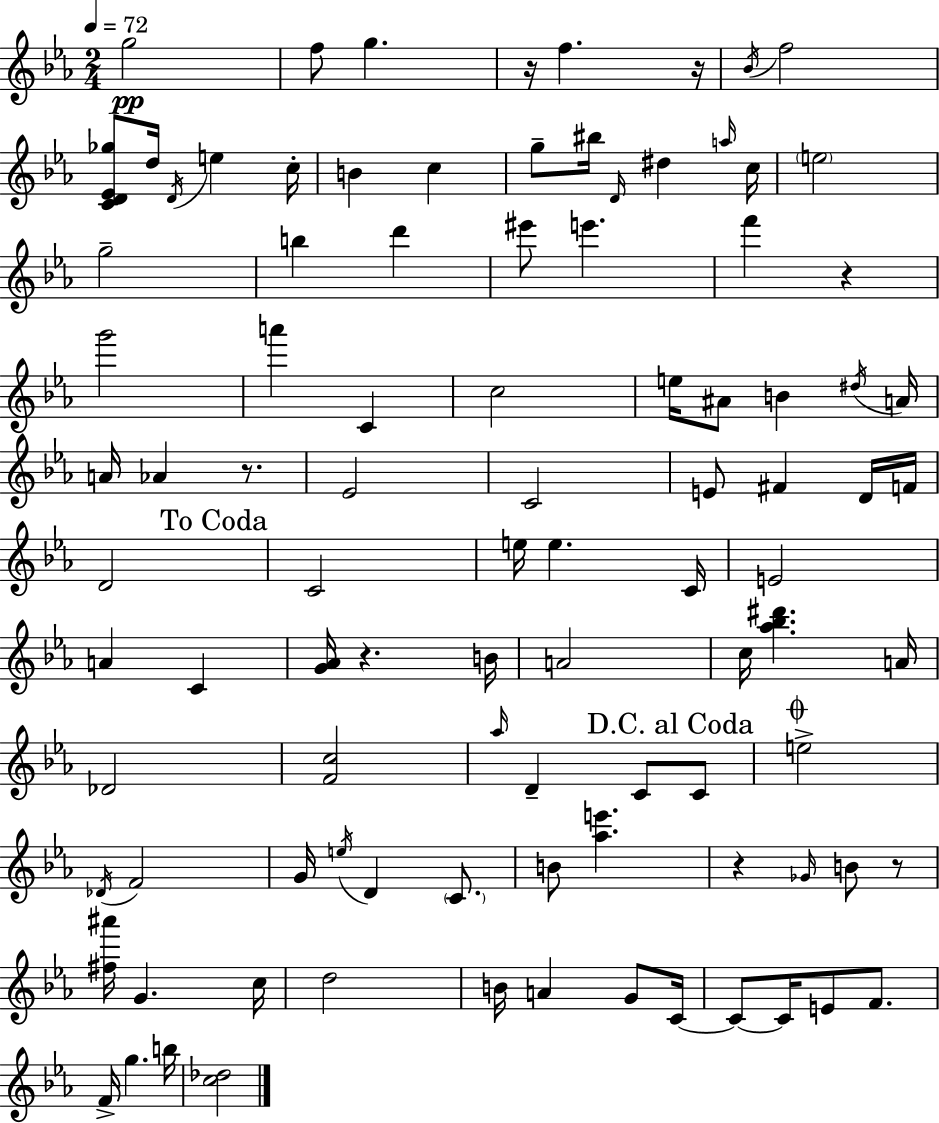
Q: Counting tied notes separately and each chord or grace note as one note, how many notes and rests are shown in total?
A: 97